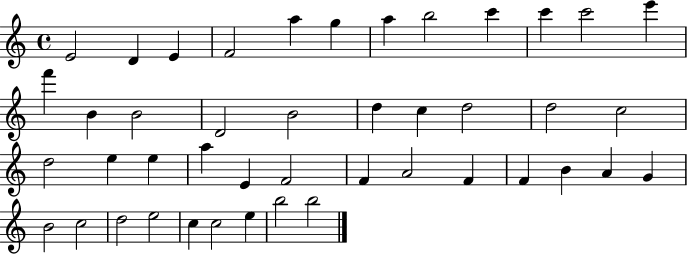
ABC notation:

X:1
T:
M:C
L:1/8
K:C
E4 D2 E2 | F4 a2 g2 | a2 b4 c'2 | c'2 c'4 e'2 |
f'2 B2 B4 | D4 B4 | d2 c2 d4 | d4 c4 |
d4 e2 e2 | a2 E2 F4 | F2 A4 F2 | F2 B2 A2 G2 |
B4 c4 | d4 e4 | c2 c4 e2 | b4 b4 |]